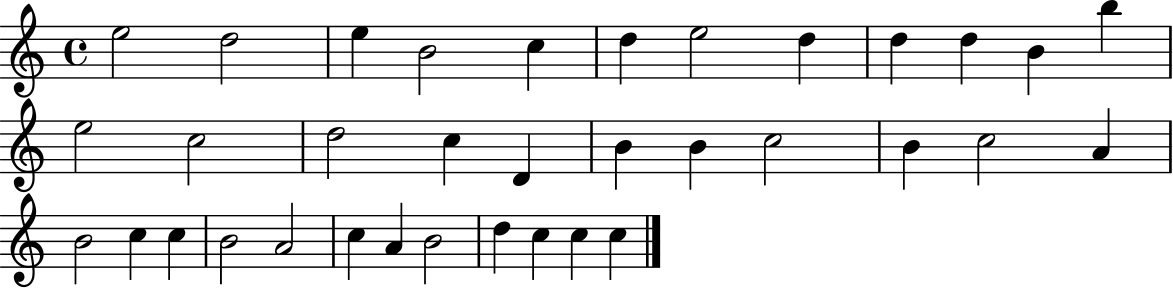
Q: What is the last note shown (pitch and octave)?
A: C5